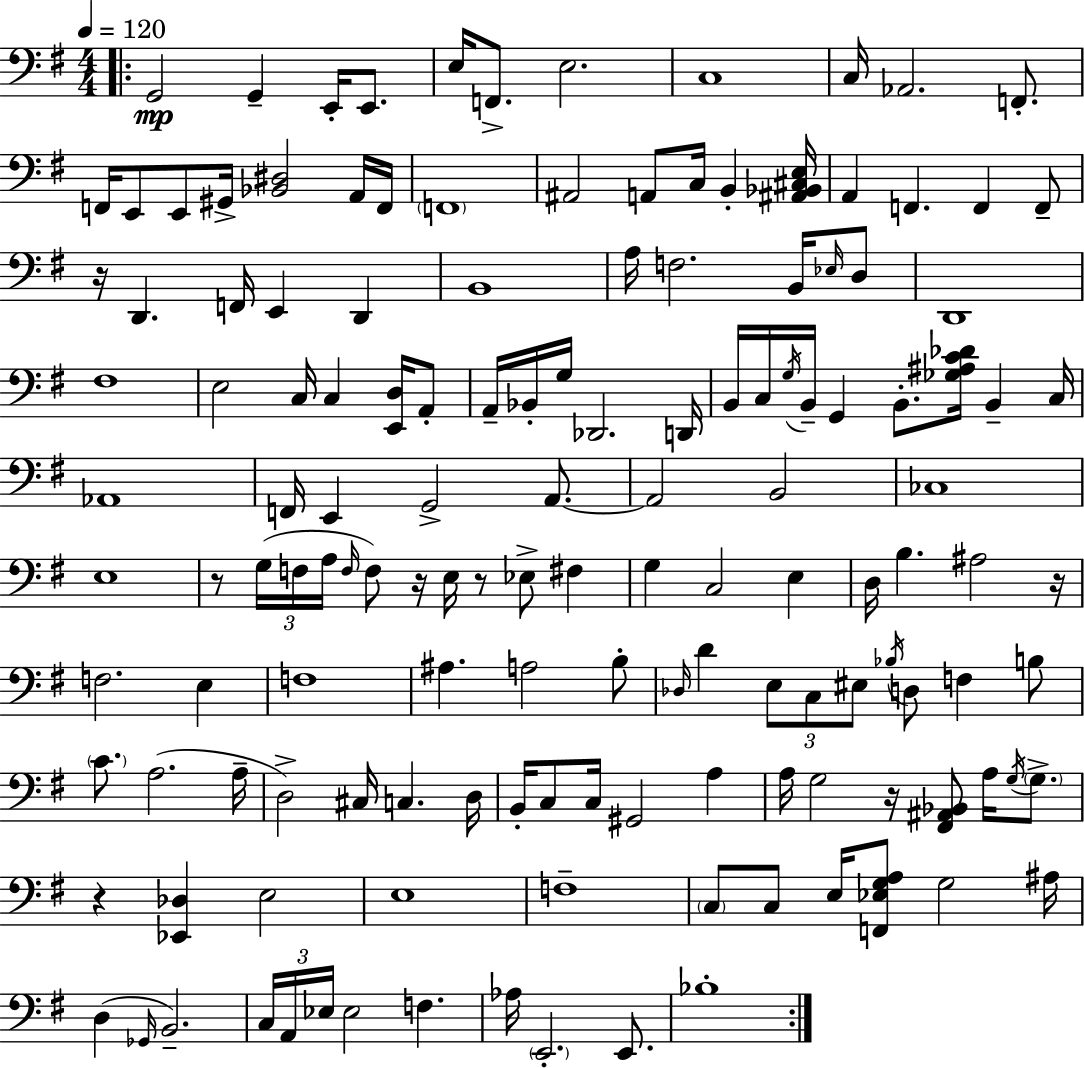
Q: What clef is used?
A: bass